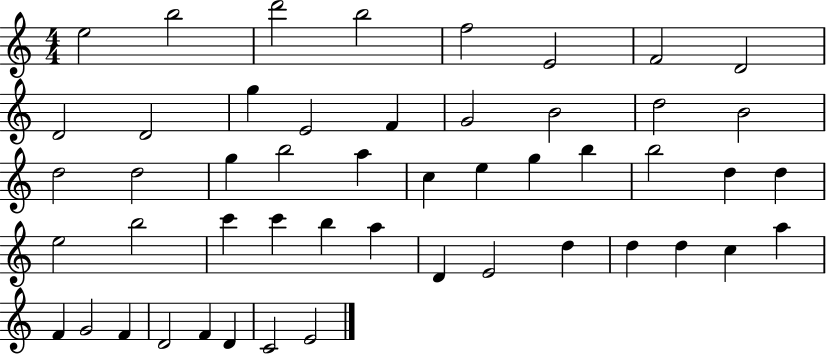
E5/h B5/h D6/h B5/h F5/h E4/h F4/h D4/h D4/h D4/h G5/q E4/h F4/q G4/h B4/h D5/h B4/h D5/h D5/h G5/q B5/h A5/q C5/q E5/q G5/q B5/q B5/h D5/q D5/q E5/h B5/h C6/q C6/q B5/q A5/q D4/q E4/h D5/q D5/q D5/q C5/q A5/q F4/q G4/h F4/q D4/h F4/q D4/q C4/h E4/h